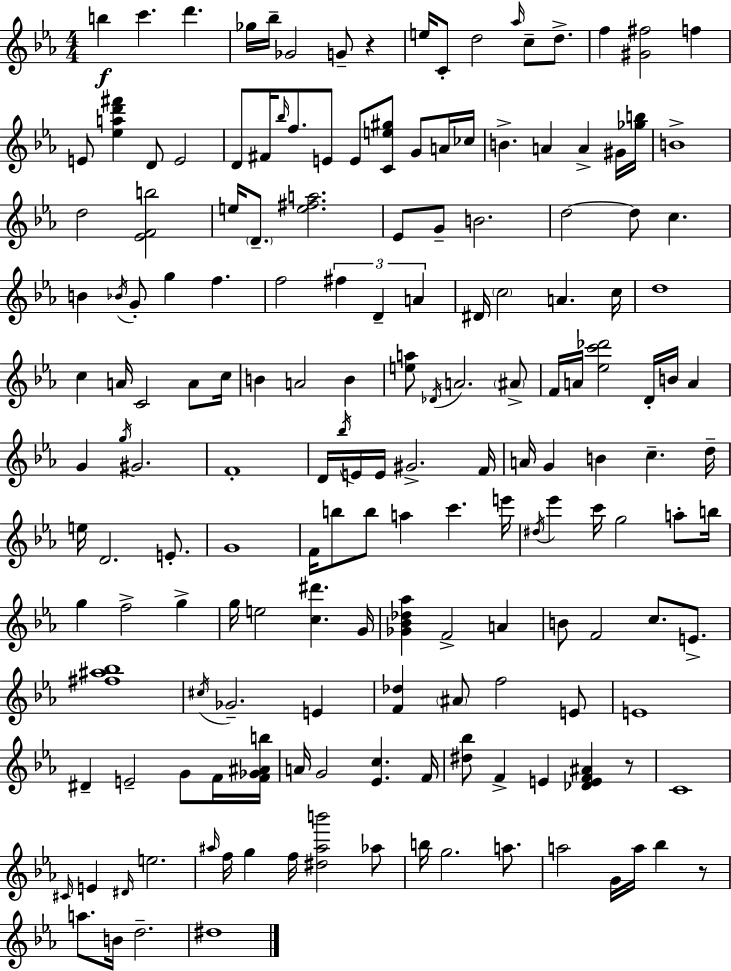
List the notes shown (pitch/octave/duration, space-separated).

B5/q C6/q. D6/q. Gb5/s Bb5/s Gb4/h G4/e R/q E5/s C4/e D5/h {Ab5/s} C5/e D5/e. F5/q [G#4,F#5]/h F5/q E4/e [Eb5,A5,D6,F#6]/q D4/e E4/h D4/e F#4/s {Bb5/s} F5/e. E4/e E4/e [C4,E5,G#5]/e G4/e A4/s Cb5/s B4/q. A4/q A4/q G#4/s [Gb5,B5]/s B4/w D5/h [Eb4,F4,B5]/h E5/s D4/e. [E5,F#5,A5]/h. Eb4/e G4/e B4/h. D5/h D5/e C5/q. B4/q {Bb4/s} G4/e G5/q F5/q. F5/h 3(F#5/q D4/q A4/q) D#4/s C5/h A4/q. C5/s D5/w C5/q A4/s C4/h A4/e C5/s B4/q A4/h B4/q [E5,A5]/e {Db4/s} A4/h. A#4/e F4/s A4/s [Eb5,C6,Db6]/h D4/s B4/s A4/q G4/q {G5/s} G#4/h. F4/w D4/s {Bb5/s} E4/s E4/s G#4/h. F4/s A4/s G4/q B4/q C5/q. D5/s E5/s D4/h. E4/e. G4/w F4/s B5/e B5/e A5/q C6/q. E6/s {D#5/s} Eb6/q C6/s G5/h A5/e B5/s G5/q F5/h G5/q G5/s E5/h [C5,D#6]/q. G4/s [Gb4,Bb4,Db5,Ab5]/q F4/h A4/q B4/e F4/h C5/e. E4/e. [F#5,A#5,Bb5]/w {C#5/s} Gb4/h. E4/q [F4,Db5]/q A#4/e F5/h E4/e E4/w D#4/q E4/h G4/e F4/s [F4,Gb4,A#4,B5]/s A4/s G4/h [Eb4,C5]/q. F4/s [D#5,Bb5]/e F4/q E4/q [Db4,E4,F4,A#4]/q R/e C4/w {C#4/s} E4/q {D#4/s} E5/h. {A#5/s} F5/s G5/q F5/s [D#5,A#5,B6]/h Ab5/e B5/s G5/h. A5/e. A5/h G4/s A5/s Bb5/q R/e A5/e. B4/s D5/h. D#5/w